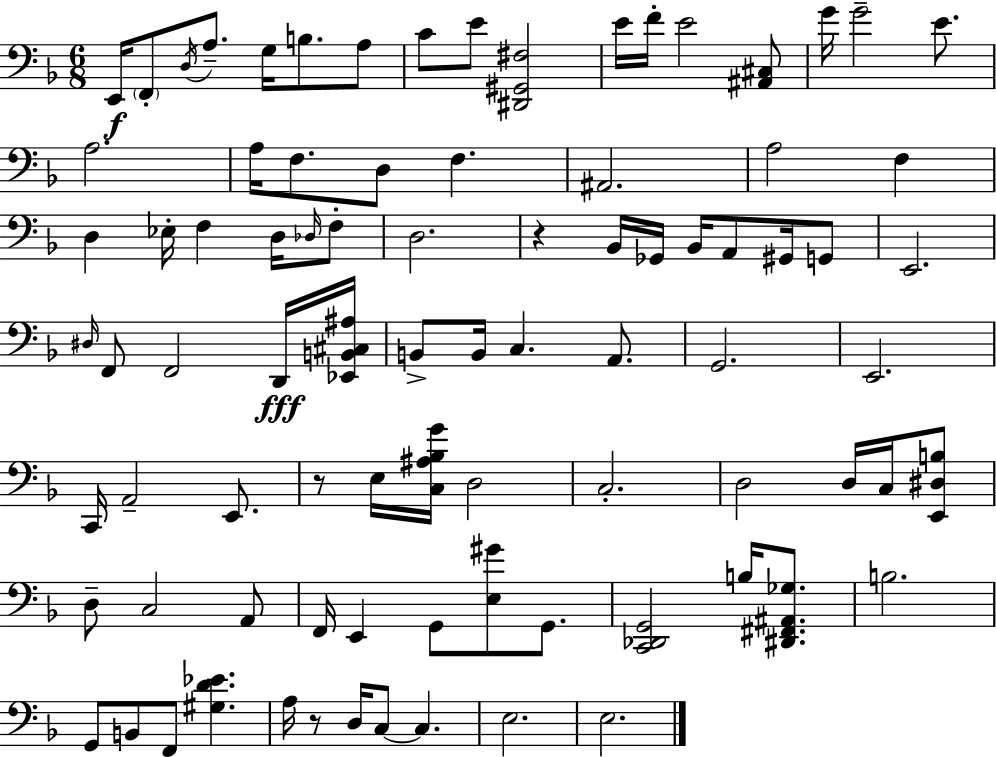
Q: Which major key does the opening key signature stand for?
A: F major